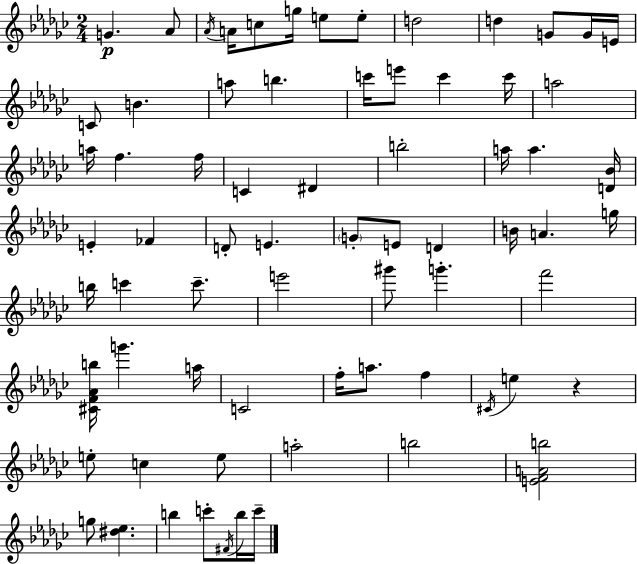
{
  \clef treble
  \numericTimeSignature
  \time 2/4
  \key ees \minor
  g'4.\p aes'8 | \acciaccatura { aes'16 } a'16 c''8 g''16 e''8 e''8-. | d''2 | d''4 g'8 g'16 e'16 | \break c'8 b'4. | a''8 b''4. | c'''16 e'''8 c'''4 c'''16 | a''2 | \break a''16 f''4. f''16 | c'4 dis'4 | b''2-. | a''16 a''4. <d' bes'>16 | \break e'4-. fes'4 | d'8-. e'4. | \parenthesize g'8-. e'8 d'4 | b'16 a'4. g''16 | \break b''16 c'''4 c'''8.-- | e'''2 | gis'''8 g'''4.-. | f'''2 | \break <cis' f' aes' b''>16 g'''4. a''16 | c'2 | f''16-. a''8. f''4 | \acciaccatura { cis'16 } e''4 r4 | \break e''8-. c''4 e''8 | a''2-. | b''2 | <e' f' a' b''>2 | \break g''8 <dis'' ees''>4. | b''4 c'''8-. \acciaccatura { fis'16 } b''16 c'''16-- | \bar "|."
}